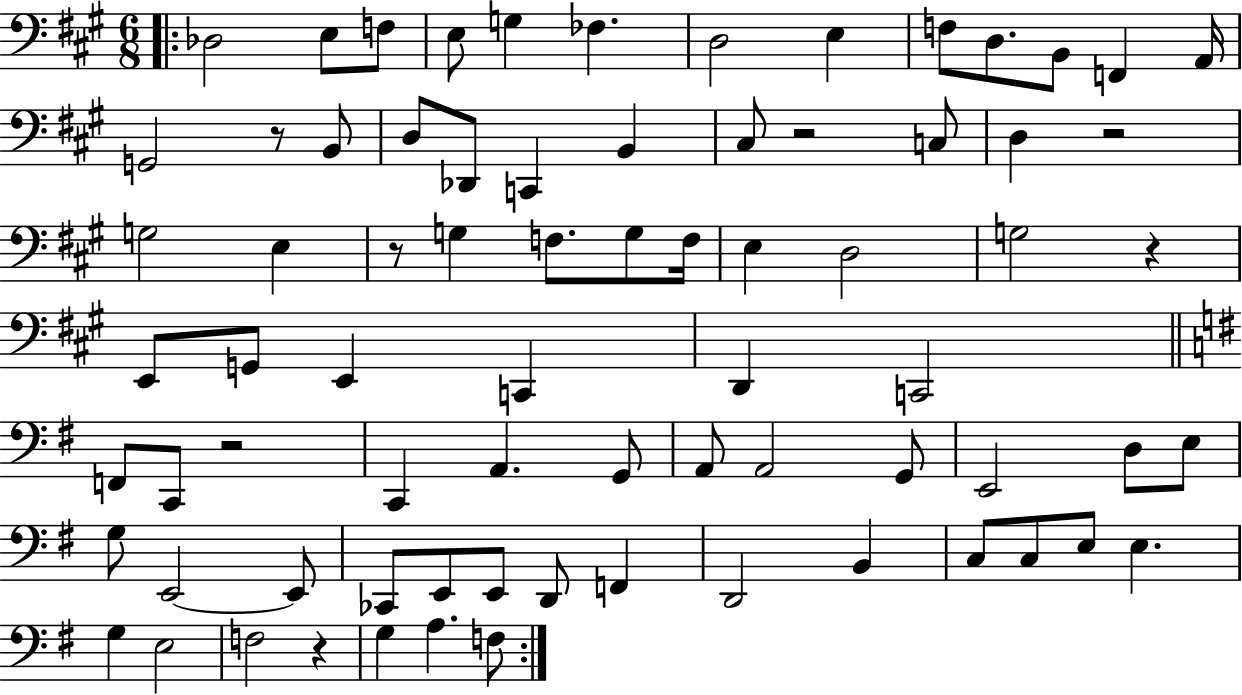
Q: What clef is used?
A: bass